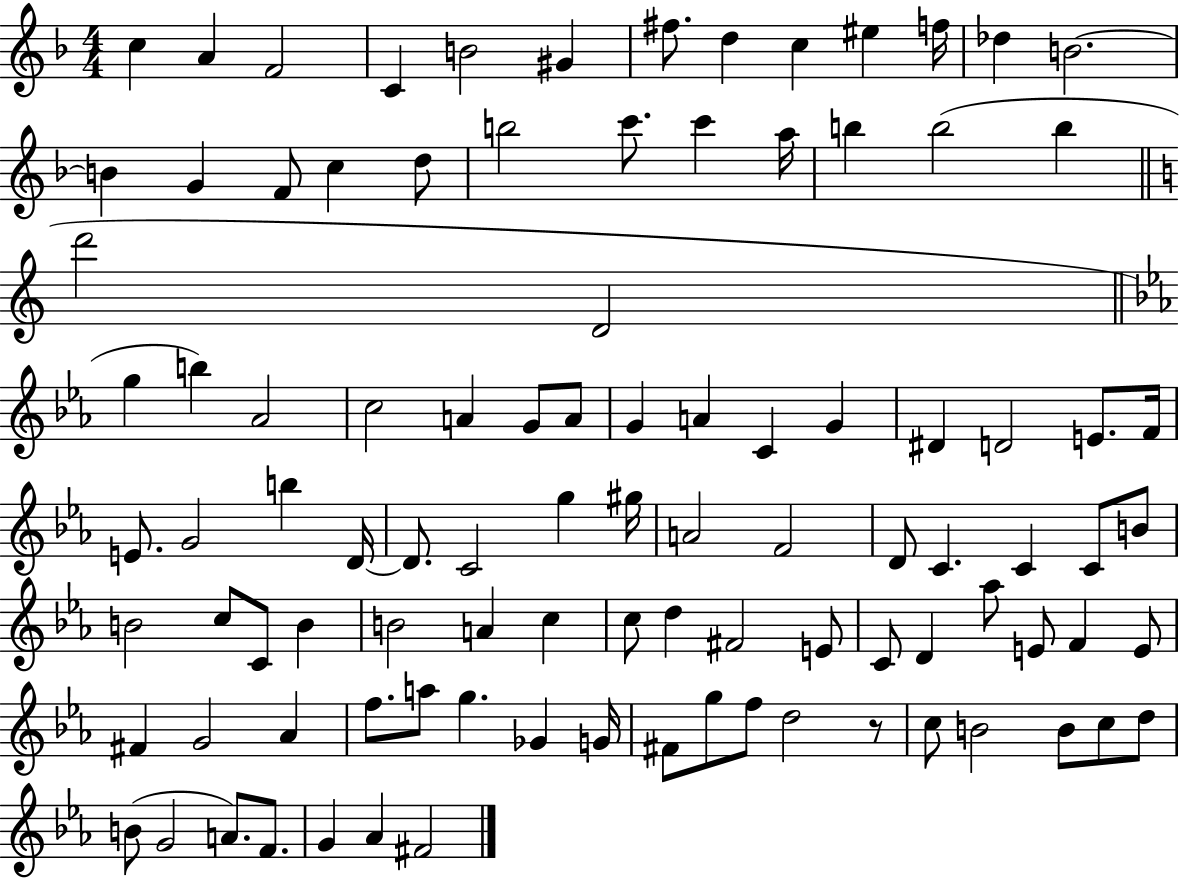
{
  \clef treble
  \numericTimeSignature
  \time 4/4
  \key f \major
  c''4 a'4 f'2 | c'4 b'2 gis'4 | fis''8. d''4 c''4 eis''4 f''16 | des''4 b'2.~ | \break b'4 g'4 f'8 c''4 d''8 | b''2 c'''8. c'''4 a''16 | b''4 b''2( b''4 | \bar "||" \break \key a \minor d'''2 d'2 | \bar "||" \break \key ees \major g''4 b''4) aes'2 | c''2 a'4 g'8 a'8 | g'4 a'4 c'4 g'4 | dis'4 d'2 e'8. f'16 | \break e'8. g'2 b''4 d'16~ | d'8. c'2 g''4 gis''16 | a'2 f'2 | d'8 c'4. c'4 c'8 b'8 | \break b'2 c''8 c'8 b'4 | b'2 a'4 c''4 | c''8 d''4 fis'2 e'8 | c'8 d'4 aes''8 e'8 f'4 e'8 | \break fis'4 g'2 aes'4 | f''8. a''8 g''4. ges'4 g'16 | fis'8 g''8 f''8 d''2 r8 | c''8 b'2 b'8 c''8 d''8 | \break b'8( g'2 a'8.) f'8. | g'4 aes'4 fis'2 | \bar "|."
}